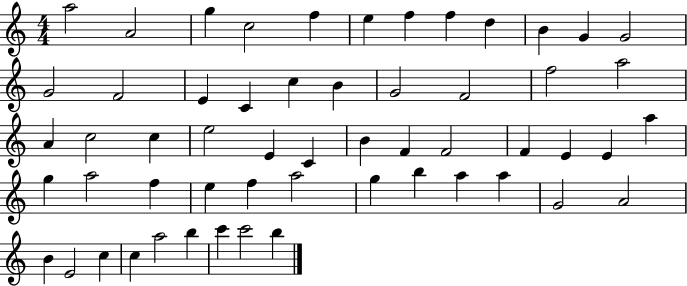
X:1
T:
M:4/4
L:1/8
K:C
a4 A4 | g2 c4 f2 | e2 f2 f2 d2 | B2 G2 G4 |
G4 F4 | E2 C2 c2 B2 | G4 F4 | f4 a4 |
A2 c4 c2 | e4 E2 C2 | B2 F2 F4 | F2 E2 E2 a2 |
g2 a4 f2 | e2 f2 a4 | g2 b2 a2 a2 | G4 A4 |
B2 E4 c2 | c2 a4 b2 | c'2 c'4 b2 |]